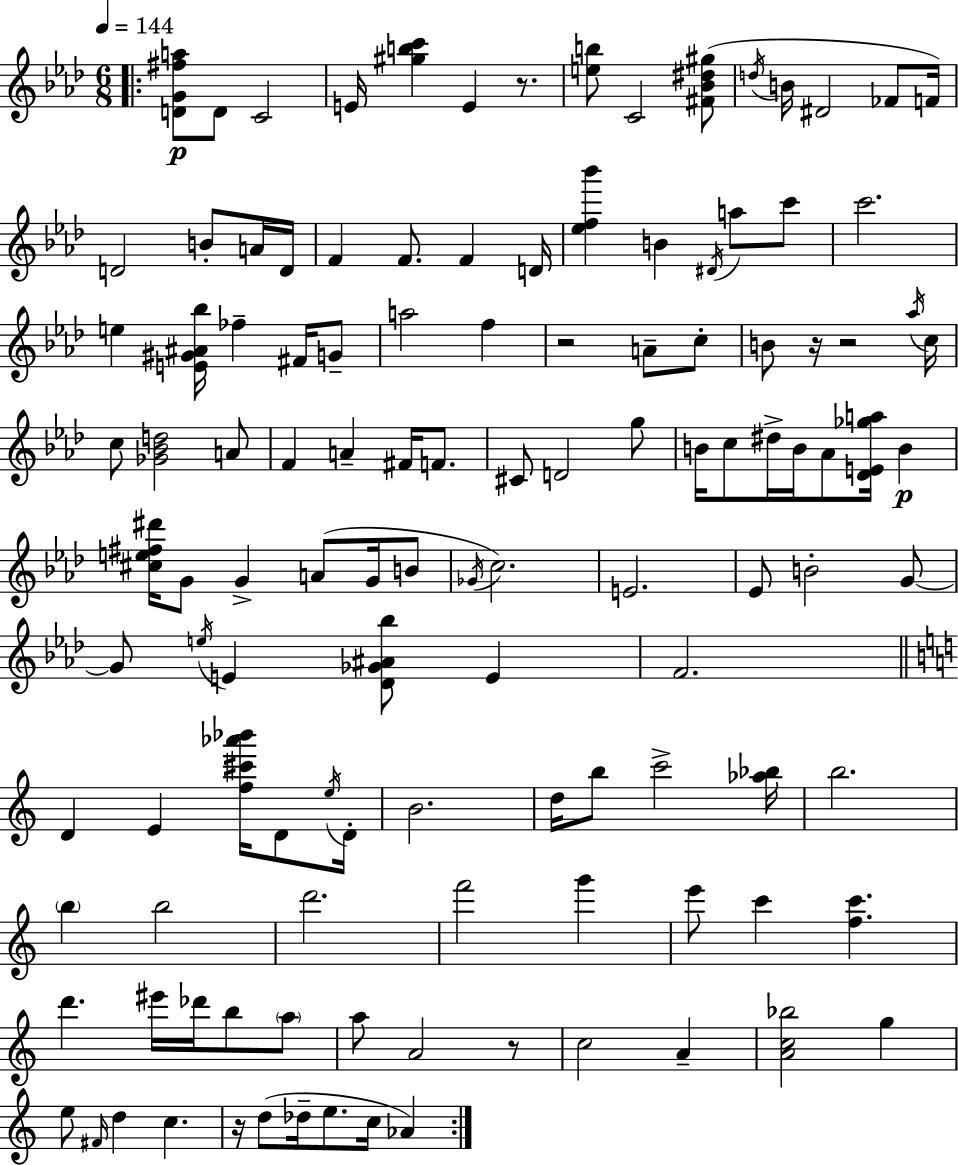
{
  \clef treble
  \numericTimeSignature
  \time 6/8
  \key aes \major
  \tempo 4 = 144
  \repeat volta 2 { \bar ".|:" <d' g' fis'' a''>8\p d'8 c'2 | e'16 <gis'' b'' c'''>4 e'4 r8. | <e'' b''>8 c'2 <fis' bes' dis'' gis''>8( | \acciaccatura { d''16 } b'16 dis'2 fes'8 f'16) | \break d'2 b'8-. a'16 d'16 | f'4 f'8. f'4 d'16 | <ees'' f'' bes'''>4 b'4 \acciaccatura { dis'16 } a''8 c'''8 | c'''2. | \break e''4 <e' gis' ais' bes''>16 fes''4-- fis'16 g'8-- | a''2 f''4 | r2 a'8-- c''8-. | b'8 r16 r2 \acciaccatura { aes''16 } c''16 | \break c''8 <ges' bes' d''>2 a'8 | f'4 a'4-- fis'16 f'8. | cis'8 d'2 g''8 | b'16 c''8 dis''16-> b'16 aes'8 <des' e' ges'' a''>16 b'4\p | \break <cis'' e'' fis'' dis'''>16 g'8 g'4-> a'8( g'16 b'8 | \acciaccatura { ges'16 }) c''2. | e'2. | ees'8 b'2-. g'8~ | \break g'8 \acciaccatura { e''16 } e'4 <des' ges' ais' bes''>8 e'4 | f'2. | \bar "||" \break \key c \major d'4 e'4 <f'' cis''' aes''' bes'''>16 d'8 \acciaccatura { e''16 } d'16-. | b'2. | d''16 b''8 c'''2-> <aes'' bes''>16 | b''2. | \break \parenthesize b''4 b''2 | d'''2. | f'''2 g'''4 | e'''8 c'''4 <f'' c'''>4. | \break d'''4. eis'''16 des'''16 b''8 \parenthesize a''8 | a''8 a'2 r8 | c''2 a'4-- | <a' c'' bes''>2 g''4 | \break e''8 \grace { fis'16 } d''4 c''4. | r16 d''8( des''16-- e''8. c''16 aes'4) | }
}